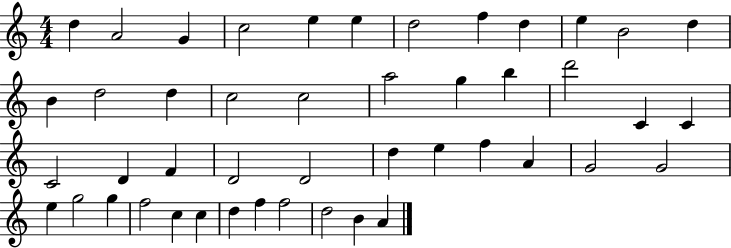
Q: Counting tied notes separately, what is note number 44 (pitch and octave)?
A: D5